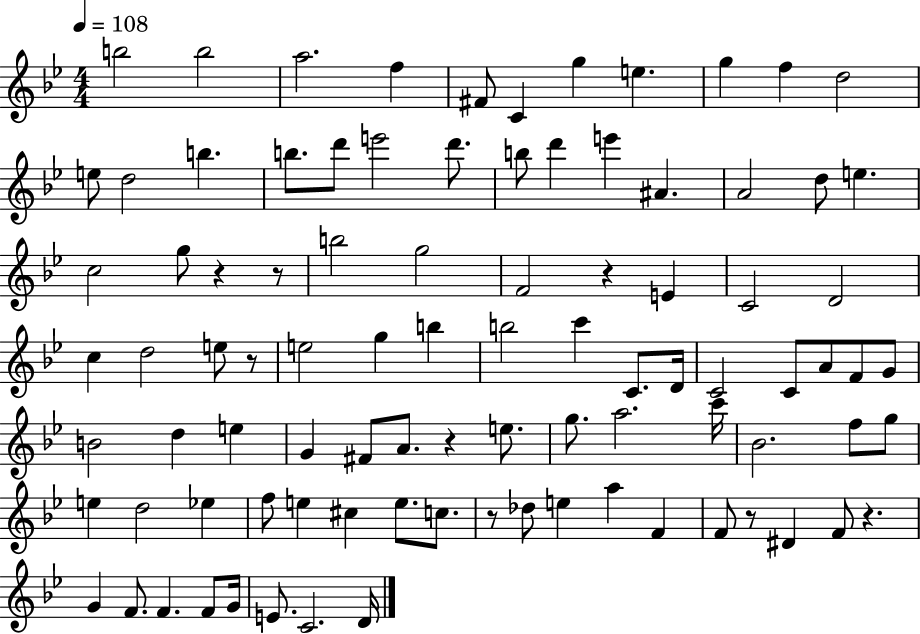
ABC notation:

X:1
T:
M:4/4
L:1/8
Q:1/4=108
K:Bb
=b4 =b4 | a6 f2 | ^F C2 g2 =e3 | g2 f2 d4 |
=e d4 =b3 | =b3/2 d' =e'4 d'3/2 | =b d'2 =e'2 ^A3 | A4 d =e3 |
c4 g z2 z | =b4 g4 | F4 z2 =E2 | C4 D4 |
c2 d4 =e z | =e4 g2 =b2 | =b4 c'2 C3/2 D/2 | C4 C A F G |
=B4 d2 =e2 | G2 ^F A3/2 z2 =e3/2 | g3/2 a6 c'/2 | B6 f g |
=e2 d4 _e2 | f =e2 ^c2 =e3/2 =c3/2 | z _d =e2 a2 F2 | F z ^D2 F z3 |
G2 F3/2 F3 F G/2 | =E3/2 C6 D/2 |]